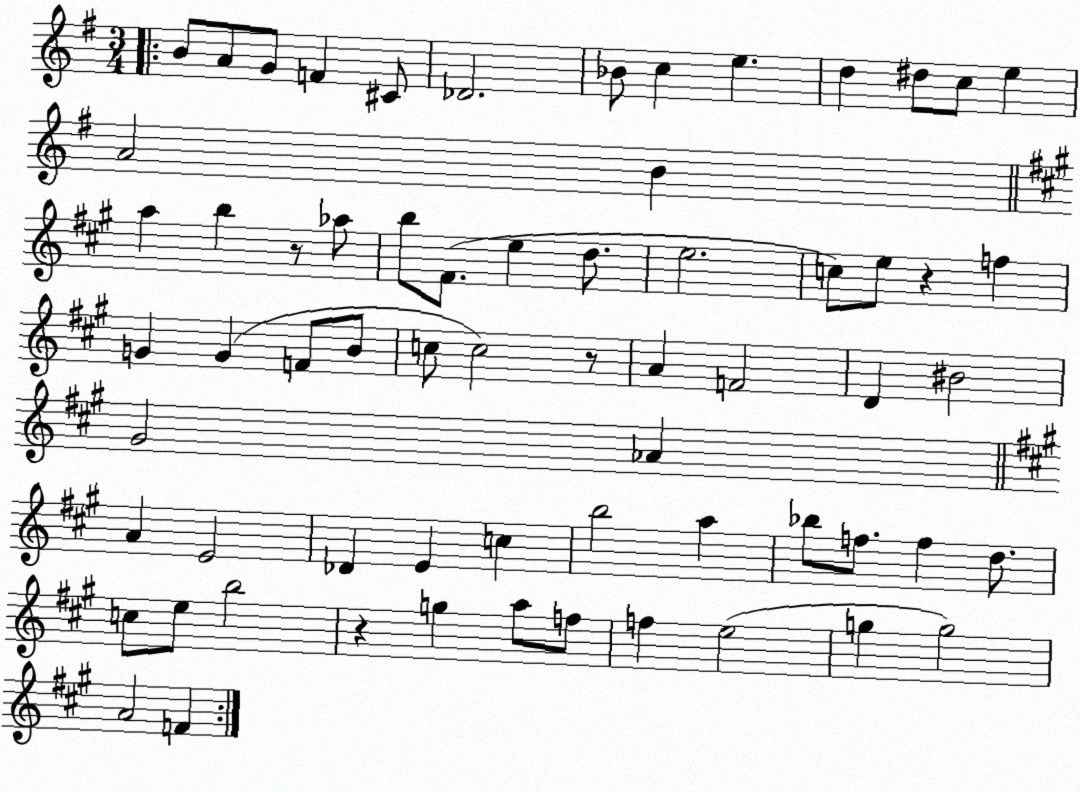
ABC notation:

X:1
T:
M:3/4
L:1/8
K:G
|: B A G =F2 ^C | _D6 | _B c2 e3 | d2 ^d c e2 |
A4 B2 ||
K:A
a2 b2 z _a | b (F3/2 e2 d3/2 | e6 | =c) e z2 =f2 |
=G2 (=G2 =F B | =c =c4) z | A2 =F4 | D2 ^B4 |
G4 _A2 ||
K:A
A2 E4 | _D2 E2 =c2 | b4 a2 | _b =f3/2 =f2 d3/2 |
=c e b4 | z2 =g2 a =f | =f2 (e4 | =g2 =g4) |
A4 =F2 :|